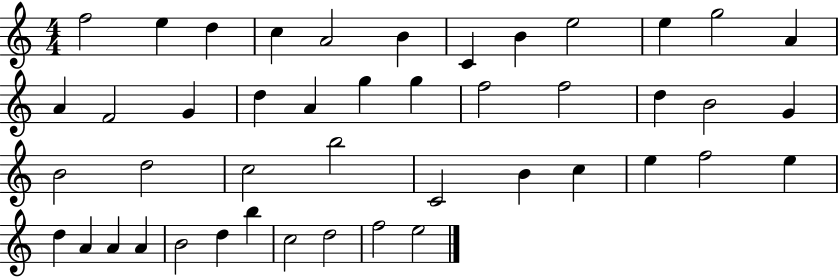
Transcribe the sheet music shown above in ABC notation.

X:1
T:
M:4/4
L:1/8
K:C
f4 e2 d2 | c2 A4 B2 | C2 B2 e4 | e2 g4 A2 |
A2 F4 G2 | d2 A2 g2 g2 | f4 f4 | d2 B4 G2 |
B4 d4 | c4 b4 | C4 B2 c2 | e2 f4 e2 |
d2 A2 A2 A2 | B4 d2 b2 | c4 d4 | f4 e4 |]